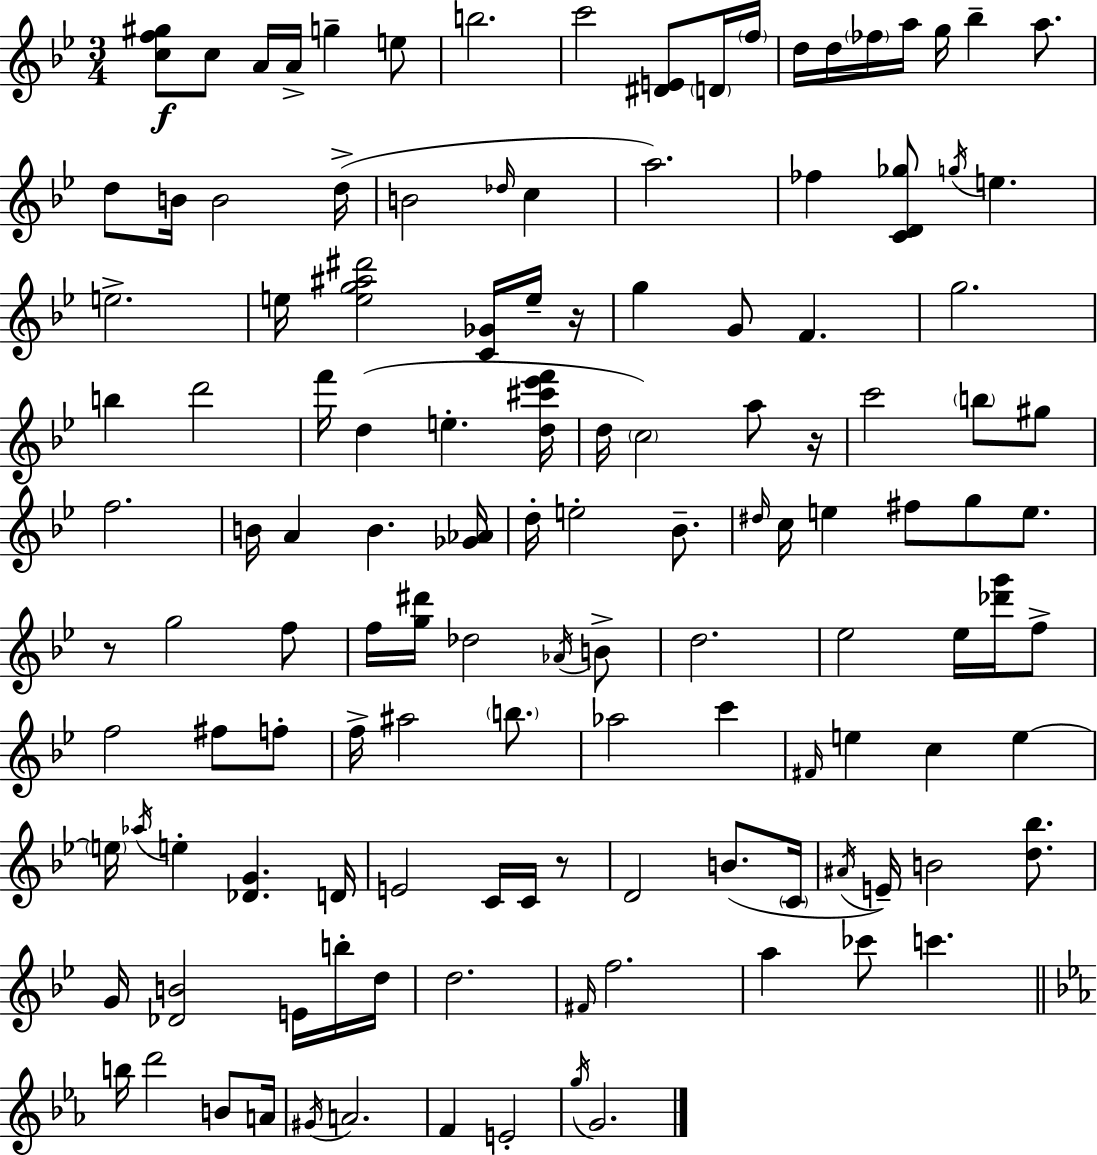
[C5,F5,G#5]/e C5/e A4/s A4/s G5/q E5/e B5/h. C6/h [D#4,E4]/e D4/s F5/s D5/s D5/s Fb5/s A5/s G5/s Bb5/q A5/e. D5/e B4/s B4/h D5/s B4/h {Db5/s} C5/q A5/h. Fb5/q [C4,D4,Gb5]/e {G5/s} E5/q. E5/h. E5/s [E5,G5,A#5,D#6]/h [C4,Gb4]/s E5/s R/s G5/q G4/e F4/q. G5/h. B5/q D6/h F6/s D5/q E5/q. [D5,C#6,Eb6,F6]/s D5/s C5/h A5/e R/s C6/h B5/e G#5/e F5/h. B4/s A4/q B4/q. [Gb4,Ab4]/s D5/s E5/h Bb4/e. {D#5/s} C5/s E5/q F#5/e G5/e E5/e. R/e G5/h F5/e F5/s [G5,D#6]/s Db5/h {Ab4/s} B4/e D5/h. Eb5/h Eb5/s [Db6,G6]/s F5/e F5/h F#5/e F5/e F5/s A#5/h B5/e. Ab5/h C6/q {F#4/s} E5/q C5/q E5/q E5/s {Ab5/s} E5/q [Db4,G4]/q. D4/s E4/h C4/s C4/s R/e D4/h B4/e. C4/s {A#4/s} E4/s B4/h [D5,Bb5]/e. G4/s [Db4,B4]/h E4/s B5/s D5/s D5/h. {F#4/s} F5/h. A5/q Cb6/e C6/q. B5/s D6/h B4/e A4/s {G#4/s} A4/h. F4/q E4/h {G5/s} G4/h.